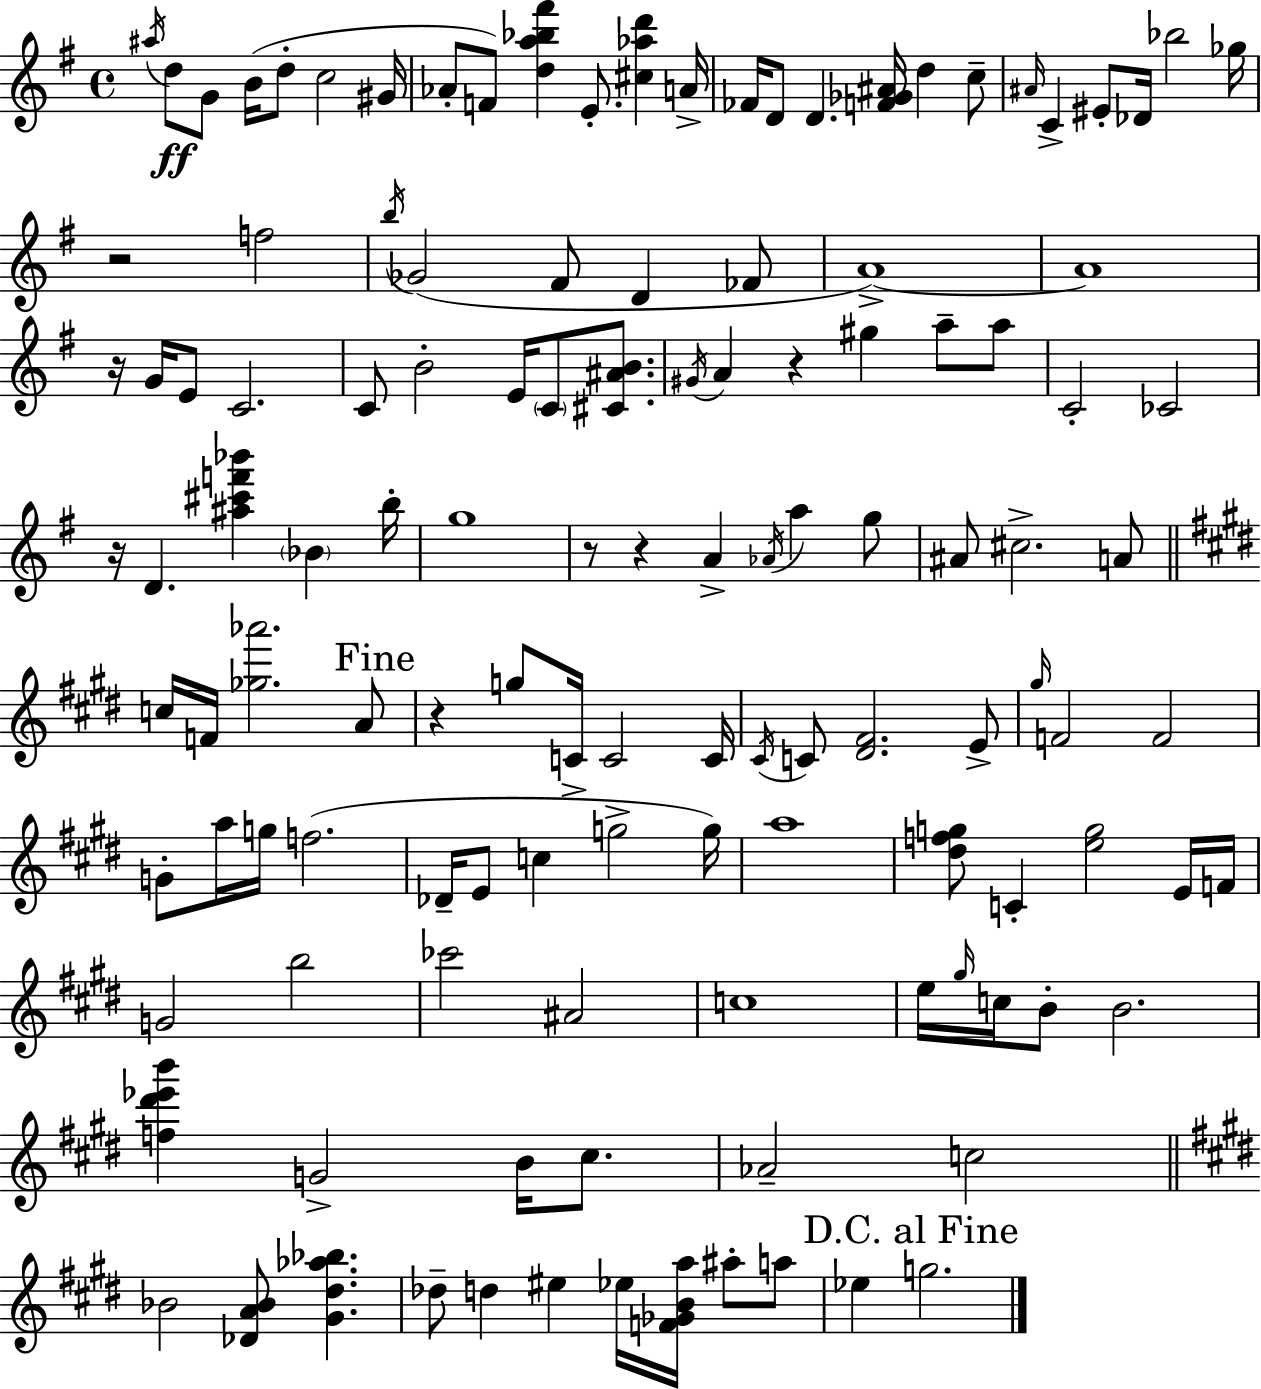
X:1
T:
M:C
L:1/8
K:Em
{/^a/2} !ff!d G (B/2 .d c4 ^G/2 | ._A =F) [d=a_b^f']2 .E3/2 [^c_ad']2 !accent!=A/2 | _F/2 D D3 [=F_G^A]/2 d2 !tenuto!c | {^A/2} !accent!C2 .^E _D/2 _b4 _g/2 |
z4 =f4 | {/b/2} (_G4 F D2 _F | !accent!A8-) | A8 |
z/2 G/2 E C6 | C .B4 E/2 C [^C^AB]3/2 | {/^G/2} A2 z2 ^g2 !tenuto!a a | .C4 _C4 |
z/2 D3 [^a^c'=f'_b']2 _B2 .=b/2 | g8 | z z2 !accent!A2 {/_A/2} =a2 g | ^A !accent!^c6 =A ||
K:E
=c/2 =F/2 [_g_a']6 =A "^Fine"| z2 =g !accent!=C/2 =C4 =C/2 | {/C/2} =C [DF]6 !accent!E | {g/2} =F4 =F4 |
.=G a/2 =g/2 (=f6 | !tenuto!_D/2 E =c2 !accent!=g4 =g/2) | a8 | [d=f=g] .=C2 [e=g]4 E/2 =F/2 |
=G4 b4 | _c'4 ^A4 | =c8 | e/2 {g/2} =c/2 .B B6 |
[=fd'_e'b']2 !accent!=G4 B/2 c3/2 | !tenuto!_A4 =c4 ||
K:E
_B4 [_DA_B] [G^d_a_b]3 | !tenuto!_d =d2 ^e2 _e/2 [=F_GBa]/2 .^a =a | _e2 =g6 "^D.C. al Fine"|]